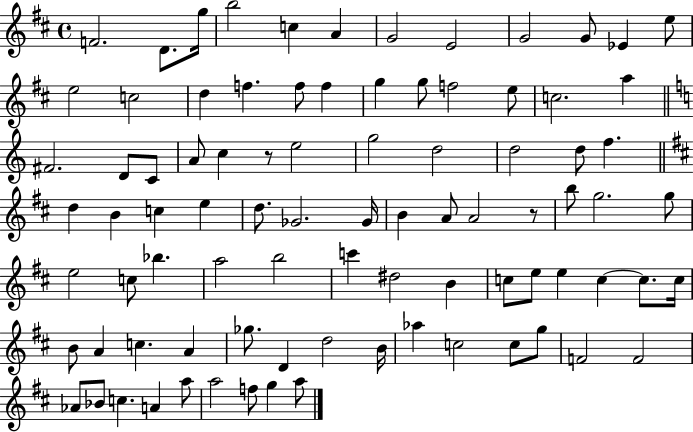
X:1
T:
M:C
L:1/8
K:D
=F6 D3/2 g/2 | b4 =c2 A2 | G4 E4 | G4 G _E2 =e |
e4 =c4 | d2 =f3 =f =f2 | g2 g =f4 e | =c6 a2 ||
K:C
^F6 D C | A c2 z e4 | g4 d4 | d4 d f3 ||
K:D
d2 B2 =c2 e2 | d3/2 _G6 _G/2 | B2 A A4 z | b g6 g |
e4 =c _b3 | a4 b4 | =c'2 ^d4 B2 | =c e e2 =c2- =c3/2 =c/2 |
B A2 =c3 A2 | _g3/2 D2 d4 B/2 | _a2 =c4 =c g | =F4 =F4 |
_A _B =c3 =A2 =a | a4 =f g2 a |]